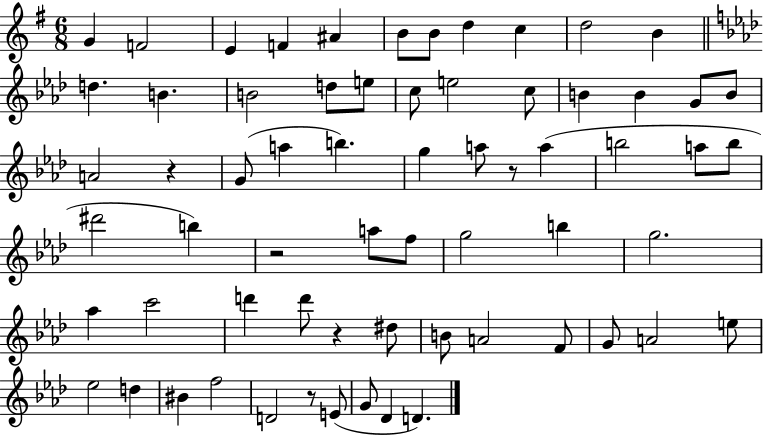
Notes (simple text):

G4/q F4/h E4/q F4/q A#4/q B4/e B4/e D5/q C5/q D5/h B4/q D5/q. B4/q. B4/h D5/e E5/e C5/e E5/h C5/e B4/q B4/q G4/e B4/e A4/h R/q G4/e A5/q B5/q. G5/q A5/e R/e A5/q B5/h A5/e B5/e D#6/h B5/q R/h A5/e F5/e G5/h B5/q G5/h. Ab5/q C6/h D6/q D6/e R/q D#5/e B4/e A4/h F4/e G4/e A4/h E5/e Eb5/h D5/q B#4/q F5/h D4/h R/e E4/e G4/e Db4/q D4/q.